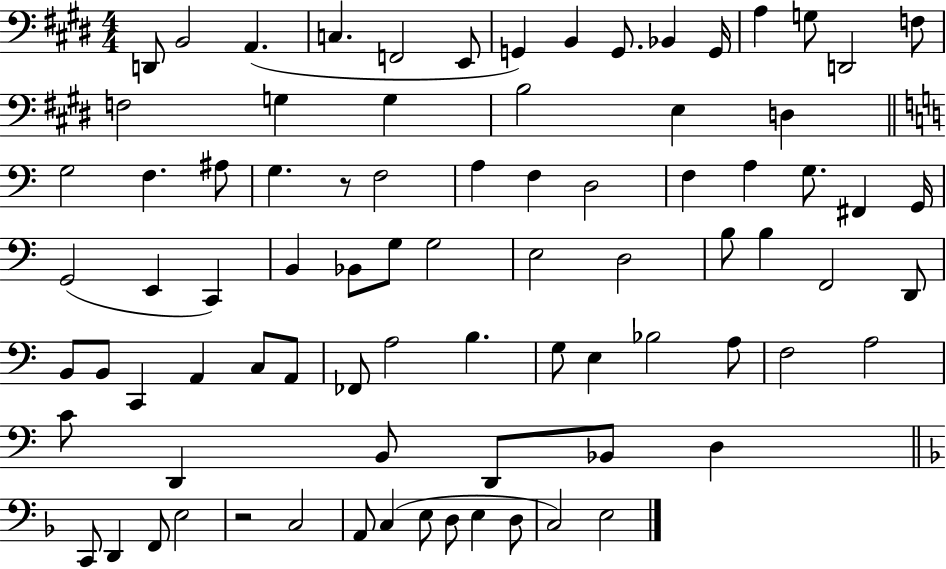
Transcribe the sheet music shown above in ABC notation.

X:1
T:
M:4/4
L:1/8
K:E clef=bass
=D,, B,,4 (A,,3 | =C,3 =F,,4 E,, | =G,,2) B,,2 =G,,3/2 _B,,2 =G,,/2 | A,2 =G, =D,,4 =F, |
=F,4 =G,2 =G,2 | B,4 E,2 =D,2 ||
K:C clef=bass
G,4 F,3 ^A, | G,3 z F,4 | A,2 F,2 D,4 | F,2 A,2 G,3/2 ^F,,2 G,,/2 |
(G,,4 E,,2 C,,2) | B,,2 _B,, G, G,4 | E,4 D,4 | B, B,2 F,,4 D,, |
B,, B,, C,,2 A,,2 C, A,, | _F,, A,4 B,3 | G, E,2 _B,4 A, | F,4 A,4 |
C D,,2 B,, D,, _B,, D,2 ||
K:Dm clef=bass
C,, D,,2 F,, E,4 | z4 C,4 | A,, (C,2 E, D, E,2 D, | C,4) E,4 |]